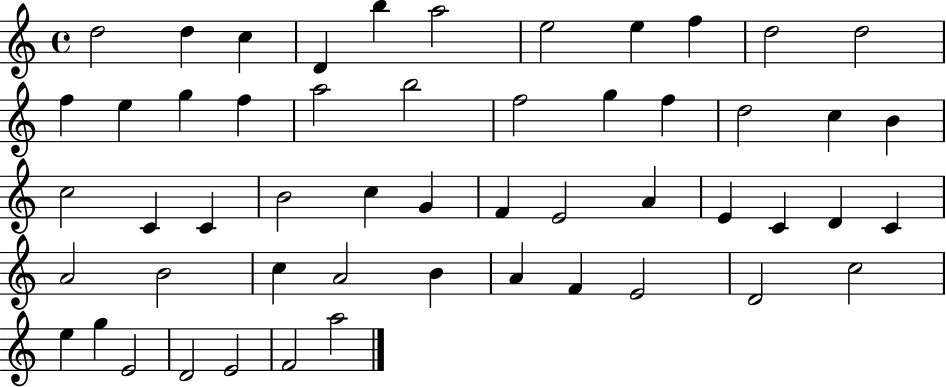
{
  \clef treble
  \time 4/4
  \defaultTimeSignature
  \key c \major
  d''2 d''4 c''4 | d'4 b''4 a''2 | e''2 e''4 f''4 | d''2 d''2 | \break f''4 e''4 g''4 f''4 | a''2 b''2 | f''2 g''4 f''4 | d''2 c''4 b'4 | \break c''2 c'4 c'4 | b'2 c''4 g'4 | f'4 e'2 a'4 | e'4 c'4 d'4 c'4 | \break a'2 b'2 | c''4 a'2 b'4 | a'4 f'4 e'2 | d'2 c''2 | \break e''4 g''4 e'2 | d'2 e'2 | f'2 a''2 | \bar "|."
}